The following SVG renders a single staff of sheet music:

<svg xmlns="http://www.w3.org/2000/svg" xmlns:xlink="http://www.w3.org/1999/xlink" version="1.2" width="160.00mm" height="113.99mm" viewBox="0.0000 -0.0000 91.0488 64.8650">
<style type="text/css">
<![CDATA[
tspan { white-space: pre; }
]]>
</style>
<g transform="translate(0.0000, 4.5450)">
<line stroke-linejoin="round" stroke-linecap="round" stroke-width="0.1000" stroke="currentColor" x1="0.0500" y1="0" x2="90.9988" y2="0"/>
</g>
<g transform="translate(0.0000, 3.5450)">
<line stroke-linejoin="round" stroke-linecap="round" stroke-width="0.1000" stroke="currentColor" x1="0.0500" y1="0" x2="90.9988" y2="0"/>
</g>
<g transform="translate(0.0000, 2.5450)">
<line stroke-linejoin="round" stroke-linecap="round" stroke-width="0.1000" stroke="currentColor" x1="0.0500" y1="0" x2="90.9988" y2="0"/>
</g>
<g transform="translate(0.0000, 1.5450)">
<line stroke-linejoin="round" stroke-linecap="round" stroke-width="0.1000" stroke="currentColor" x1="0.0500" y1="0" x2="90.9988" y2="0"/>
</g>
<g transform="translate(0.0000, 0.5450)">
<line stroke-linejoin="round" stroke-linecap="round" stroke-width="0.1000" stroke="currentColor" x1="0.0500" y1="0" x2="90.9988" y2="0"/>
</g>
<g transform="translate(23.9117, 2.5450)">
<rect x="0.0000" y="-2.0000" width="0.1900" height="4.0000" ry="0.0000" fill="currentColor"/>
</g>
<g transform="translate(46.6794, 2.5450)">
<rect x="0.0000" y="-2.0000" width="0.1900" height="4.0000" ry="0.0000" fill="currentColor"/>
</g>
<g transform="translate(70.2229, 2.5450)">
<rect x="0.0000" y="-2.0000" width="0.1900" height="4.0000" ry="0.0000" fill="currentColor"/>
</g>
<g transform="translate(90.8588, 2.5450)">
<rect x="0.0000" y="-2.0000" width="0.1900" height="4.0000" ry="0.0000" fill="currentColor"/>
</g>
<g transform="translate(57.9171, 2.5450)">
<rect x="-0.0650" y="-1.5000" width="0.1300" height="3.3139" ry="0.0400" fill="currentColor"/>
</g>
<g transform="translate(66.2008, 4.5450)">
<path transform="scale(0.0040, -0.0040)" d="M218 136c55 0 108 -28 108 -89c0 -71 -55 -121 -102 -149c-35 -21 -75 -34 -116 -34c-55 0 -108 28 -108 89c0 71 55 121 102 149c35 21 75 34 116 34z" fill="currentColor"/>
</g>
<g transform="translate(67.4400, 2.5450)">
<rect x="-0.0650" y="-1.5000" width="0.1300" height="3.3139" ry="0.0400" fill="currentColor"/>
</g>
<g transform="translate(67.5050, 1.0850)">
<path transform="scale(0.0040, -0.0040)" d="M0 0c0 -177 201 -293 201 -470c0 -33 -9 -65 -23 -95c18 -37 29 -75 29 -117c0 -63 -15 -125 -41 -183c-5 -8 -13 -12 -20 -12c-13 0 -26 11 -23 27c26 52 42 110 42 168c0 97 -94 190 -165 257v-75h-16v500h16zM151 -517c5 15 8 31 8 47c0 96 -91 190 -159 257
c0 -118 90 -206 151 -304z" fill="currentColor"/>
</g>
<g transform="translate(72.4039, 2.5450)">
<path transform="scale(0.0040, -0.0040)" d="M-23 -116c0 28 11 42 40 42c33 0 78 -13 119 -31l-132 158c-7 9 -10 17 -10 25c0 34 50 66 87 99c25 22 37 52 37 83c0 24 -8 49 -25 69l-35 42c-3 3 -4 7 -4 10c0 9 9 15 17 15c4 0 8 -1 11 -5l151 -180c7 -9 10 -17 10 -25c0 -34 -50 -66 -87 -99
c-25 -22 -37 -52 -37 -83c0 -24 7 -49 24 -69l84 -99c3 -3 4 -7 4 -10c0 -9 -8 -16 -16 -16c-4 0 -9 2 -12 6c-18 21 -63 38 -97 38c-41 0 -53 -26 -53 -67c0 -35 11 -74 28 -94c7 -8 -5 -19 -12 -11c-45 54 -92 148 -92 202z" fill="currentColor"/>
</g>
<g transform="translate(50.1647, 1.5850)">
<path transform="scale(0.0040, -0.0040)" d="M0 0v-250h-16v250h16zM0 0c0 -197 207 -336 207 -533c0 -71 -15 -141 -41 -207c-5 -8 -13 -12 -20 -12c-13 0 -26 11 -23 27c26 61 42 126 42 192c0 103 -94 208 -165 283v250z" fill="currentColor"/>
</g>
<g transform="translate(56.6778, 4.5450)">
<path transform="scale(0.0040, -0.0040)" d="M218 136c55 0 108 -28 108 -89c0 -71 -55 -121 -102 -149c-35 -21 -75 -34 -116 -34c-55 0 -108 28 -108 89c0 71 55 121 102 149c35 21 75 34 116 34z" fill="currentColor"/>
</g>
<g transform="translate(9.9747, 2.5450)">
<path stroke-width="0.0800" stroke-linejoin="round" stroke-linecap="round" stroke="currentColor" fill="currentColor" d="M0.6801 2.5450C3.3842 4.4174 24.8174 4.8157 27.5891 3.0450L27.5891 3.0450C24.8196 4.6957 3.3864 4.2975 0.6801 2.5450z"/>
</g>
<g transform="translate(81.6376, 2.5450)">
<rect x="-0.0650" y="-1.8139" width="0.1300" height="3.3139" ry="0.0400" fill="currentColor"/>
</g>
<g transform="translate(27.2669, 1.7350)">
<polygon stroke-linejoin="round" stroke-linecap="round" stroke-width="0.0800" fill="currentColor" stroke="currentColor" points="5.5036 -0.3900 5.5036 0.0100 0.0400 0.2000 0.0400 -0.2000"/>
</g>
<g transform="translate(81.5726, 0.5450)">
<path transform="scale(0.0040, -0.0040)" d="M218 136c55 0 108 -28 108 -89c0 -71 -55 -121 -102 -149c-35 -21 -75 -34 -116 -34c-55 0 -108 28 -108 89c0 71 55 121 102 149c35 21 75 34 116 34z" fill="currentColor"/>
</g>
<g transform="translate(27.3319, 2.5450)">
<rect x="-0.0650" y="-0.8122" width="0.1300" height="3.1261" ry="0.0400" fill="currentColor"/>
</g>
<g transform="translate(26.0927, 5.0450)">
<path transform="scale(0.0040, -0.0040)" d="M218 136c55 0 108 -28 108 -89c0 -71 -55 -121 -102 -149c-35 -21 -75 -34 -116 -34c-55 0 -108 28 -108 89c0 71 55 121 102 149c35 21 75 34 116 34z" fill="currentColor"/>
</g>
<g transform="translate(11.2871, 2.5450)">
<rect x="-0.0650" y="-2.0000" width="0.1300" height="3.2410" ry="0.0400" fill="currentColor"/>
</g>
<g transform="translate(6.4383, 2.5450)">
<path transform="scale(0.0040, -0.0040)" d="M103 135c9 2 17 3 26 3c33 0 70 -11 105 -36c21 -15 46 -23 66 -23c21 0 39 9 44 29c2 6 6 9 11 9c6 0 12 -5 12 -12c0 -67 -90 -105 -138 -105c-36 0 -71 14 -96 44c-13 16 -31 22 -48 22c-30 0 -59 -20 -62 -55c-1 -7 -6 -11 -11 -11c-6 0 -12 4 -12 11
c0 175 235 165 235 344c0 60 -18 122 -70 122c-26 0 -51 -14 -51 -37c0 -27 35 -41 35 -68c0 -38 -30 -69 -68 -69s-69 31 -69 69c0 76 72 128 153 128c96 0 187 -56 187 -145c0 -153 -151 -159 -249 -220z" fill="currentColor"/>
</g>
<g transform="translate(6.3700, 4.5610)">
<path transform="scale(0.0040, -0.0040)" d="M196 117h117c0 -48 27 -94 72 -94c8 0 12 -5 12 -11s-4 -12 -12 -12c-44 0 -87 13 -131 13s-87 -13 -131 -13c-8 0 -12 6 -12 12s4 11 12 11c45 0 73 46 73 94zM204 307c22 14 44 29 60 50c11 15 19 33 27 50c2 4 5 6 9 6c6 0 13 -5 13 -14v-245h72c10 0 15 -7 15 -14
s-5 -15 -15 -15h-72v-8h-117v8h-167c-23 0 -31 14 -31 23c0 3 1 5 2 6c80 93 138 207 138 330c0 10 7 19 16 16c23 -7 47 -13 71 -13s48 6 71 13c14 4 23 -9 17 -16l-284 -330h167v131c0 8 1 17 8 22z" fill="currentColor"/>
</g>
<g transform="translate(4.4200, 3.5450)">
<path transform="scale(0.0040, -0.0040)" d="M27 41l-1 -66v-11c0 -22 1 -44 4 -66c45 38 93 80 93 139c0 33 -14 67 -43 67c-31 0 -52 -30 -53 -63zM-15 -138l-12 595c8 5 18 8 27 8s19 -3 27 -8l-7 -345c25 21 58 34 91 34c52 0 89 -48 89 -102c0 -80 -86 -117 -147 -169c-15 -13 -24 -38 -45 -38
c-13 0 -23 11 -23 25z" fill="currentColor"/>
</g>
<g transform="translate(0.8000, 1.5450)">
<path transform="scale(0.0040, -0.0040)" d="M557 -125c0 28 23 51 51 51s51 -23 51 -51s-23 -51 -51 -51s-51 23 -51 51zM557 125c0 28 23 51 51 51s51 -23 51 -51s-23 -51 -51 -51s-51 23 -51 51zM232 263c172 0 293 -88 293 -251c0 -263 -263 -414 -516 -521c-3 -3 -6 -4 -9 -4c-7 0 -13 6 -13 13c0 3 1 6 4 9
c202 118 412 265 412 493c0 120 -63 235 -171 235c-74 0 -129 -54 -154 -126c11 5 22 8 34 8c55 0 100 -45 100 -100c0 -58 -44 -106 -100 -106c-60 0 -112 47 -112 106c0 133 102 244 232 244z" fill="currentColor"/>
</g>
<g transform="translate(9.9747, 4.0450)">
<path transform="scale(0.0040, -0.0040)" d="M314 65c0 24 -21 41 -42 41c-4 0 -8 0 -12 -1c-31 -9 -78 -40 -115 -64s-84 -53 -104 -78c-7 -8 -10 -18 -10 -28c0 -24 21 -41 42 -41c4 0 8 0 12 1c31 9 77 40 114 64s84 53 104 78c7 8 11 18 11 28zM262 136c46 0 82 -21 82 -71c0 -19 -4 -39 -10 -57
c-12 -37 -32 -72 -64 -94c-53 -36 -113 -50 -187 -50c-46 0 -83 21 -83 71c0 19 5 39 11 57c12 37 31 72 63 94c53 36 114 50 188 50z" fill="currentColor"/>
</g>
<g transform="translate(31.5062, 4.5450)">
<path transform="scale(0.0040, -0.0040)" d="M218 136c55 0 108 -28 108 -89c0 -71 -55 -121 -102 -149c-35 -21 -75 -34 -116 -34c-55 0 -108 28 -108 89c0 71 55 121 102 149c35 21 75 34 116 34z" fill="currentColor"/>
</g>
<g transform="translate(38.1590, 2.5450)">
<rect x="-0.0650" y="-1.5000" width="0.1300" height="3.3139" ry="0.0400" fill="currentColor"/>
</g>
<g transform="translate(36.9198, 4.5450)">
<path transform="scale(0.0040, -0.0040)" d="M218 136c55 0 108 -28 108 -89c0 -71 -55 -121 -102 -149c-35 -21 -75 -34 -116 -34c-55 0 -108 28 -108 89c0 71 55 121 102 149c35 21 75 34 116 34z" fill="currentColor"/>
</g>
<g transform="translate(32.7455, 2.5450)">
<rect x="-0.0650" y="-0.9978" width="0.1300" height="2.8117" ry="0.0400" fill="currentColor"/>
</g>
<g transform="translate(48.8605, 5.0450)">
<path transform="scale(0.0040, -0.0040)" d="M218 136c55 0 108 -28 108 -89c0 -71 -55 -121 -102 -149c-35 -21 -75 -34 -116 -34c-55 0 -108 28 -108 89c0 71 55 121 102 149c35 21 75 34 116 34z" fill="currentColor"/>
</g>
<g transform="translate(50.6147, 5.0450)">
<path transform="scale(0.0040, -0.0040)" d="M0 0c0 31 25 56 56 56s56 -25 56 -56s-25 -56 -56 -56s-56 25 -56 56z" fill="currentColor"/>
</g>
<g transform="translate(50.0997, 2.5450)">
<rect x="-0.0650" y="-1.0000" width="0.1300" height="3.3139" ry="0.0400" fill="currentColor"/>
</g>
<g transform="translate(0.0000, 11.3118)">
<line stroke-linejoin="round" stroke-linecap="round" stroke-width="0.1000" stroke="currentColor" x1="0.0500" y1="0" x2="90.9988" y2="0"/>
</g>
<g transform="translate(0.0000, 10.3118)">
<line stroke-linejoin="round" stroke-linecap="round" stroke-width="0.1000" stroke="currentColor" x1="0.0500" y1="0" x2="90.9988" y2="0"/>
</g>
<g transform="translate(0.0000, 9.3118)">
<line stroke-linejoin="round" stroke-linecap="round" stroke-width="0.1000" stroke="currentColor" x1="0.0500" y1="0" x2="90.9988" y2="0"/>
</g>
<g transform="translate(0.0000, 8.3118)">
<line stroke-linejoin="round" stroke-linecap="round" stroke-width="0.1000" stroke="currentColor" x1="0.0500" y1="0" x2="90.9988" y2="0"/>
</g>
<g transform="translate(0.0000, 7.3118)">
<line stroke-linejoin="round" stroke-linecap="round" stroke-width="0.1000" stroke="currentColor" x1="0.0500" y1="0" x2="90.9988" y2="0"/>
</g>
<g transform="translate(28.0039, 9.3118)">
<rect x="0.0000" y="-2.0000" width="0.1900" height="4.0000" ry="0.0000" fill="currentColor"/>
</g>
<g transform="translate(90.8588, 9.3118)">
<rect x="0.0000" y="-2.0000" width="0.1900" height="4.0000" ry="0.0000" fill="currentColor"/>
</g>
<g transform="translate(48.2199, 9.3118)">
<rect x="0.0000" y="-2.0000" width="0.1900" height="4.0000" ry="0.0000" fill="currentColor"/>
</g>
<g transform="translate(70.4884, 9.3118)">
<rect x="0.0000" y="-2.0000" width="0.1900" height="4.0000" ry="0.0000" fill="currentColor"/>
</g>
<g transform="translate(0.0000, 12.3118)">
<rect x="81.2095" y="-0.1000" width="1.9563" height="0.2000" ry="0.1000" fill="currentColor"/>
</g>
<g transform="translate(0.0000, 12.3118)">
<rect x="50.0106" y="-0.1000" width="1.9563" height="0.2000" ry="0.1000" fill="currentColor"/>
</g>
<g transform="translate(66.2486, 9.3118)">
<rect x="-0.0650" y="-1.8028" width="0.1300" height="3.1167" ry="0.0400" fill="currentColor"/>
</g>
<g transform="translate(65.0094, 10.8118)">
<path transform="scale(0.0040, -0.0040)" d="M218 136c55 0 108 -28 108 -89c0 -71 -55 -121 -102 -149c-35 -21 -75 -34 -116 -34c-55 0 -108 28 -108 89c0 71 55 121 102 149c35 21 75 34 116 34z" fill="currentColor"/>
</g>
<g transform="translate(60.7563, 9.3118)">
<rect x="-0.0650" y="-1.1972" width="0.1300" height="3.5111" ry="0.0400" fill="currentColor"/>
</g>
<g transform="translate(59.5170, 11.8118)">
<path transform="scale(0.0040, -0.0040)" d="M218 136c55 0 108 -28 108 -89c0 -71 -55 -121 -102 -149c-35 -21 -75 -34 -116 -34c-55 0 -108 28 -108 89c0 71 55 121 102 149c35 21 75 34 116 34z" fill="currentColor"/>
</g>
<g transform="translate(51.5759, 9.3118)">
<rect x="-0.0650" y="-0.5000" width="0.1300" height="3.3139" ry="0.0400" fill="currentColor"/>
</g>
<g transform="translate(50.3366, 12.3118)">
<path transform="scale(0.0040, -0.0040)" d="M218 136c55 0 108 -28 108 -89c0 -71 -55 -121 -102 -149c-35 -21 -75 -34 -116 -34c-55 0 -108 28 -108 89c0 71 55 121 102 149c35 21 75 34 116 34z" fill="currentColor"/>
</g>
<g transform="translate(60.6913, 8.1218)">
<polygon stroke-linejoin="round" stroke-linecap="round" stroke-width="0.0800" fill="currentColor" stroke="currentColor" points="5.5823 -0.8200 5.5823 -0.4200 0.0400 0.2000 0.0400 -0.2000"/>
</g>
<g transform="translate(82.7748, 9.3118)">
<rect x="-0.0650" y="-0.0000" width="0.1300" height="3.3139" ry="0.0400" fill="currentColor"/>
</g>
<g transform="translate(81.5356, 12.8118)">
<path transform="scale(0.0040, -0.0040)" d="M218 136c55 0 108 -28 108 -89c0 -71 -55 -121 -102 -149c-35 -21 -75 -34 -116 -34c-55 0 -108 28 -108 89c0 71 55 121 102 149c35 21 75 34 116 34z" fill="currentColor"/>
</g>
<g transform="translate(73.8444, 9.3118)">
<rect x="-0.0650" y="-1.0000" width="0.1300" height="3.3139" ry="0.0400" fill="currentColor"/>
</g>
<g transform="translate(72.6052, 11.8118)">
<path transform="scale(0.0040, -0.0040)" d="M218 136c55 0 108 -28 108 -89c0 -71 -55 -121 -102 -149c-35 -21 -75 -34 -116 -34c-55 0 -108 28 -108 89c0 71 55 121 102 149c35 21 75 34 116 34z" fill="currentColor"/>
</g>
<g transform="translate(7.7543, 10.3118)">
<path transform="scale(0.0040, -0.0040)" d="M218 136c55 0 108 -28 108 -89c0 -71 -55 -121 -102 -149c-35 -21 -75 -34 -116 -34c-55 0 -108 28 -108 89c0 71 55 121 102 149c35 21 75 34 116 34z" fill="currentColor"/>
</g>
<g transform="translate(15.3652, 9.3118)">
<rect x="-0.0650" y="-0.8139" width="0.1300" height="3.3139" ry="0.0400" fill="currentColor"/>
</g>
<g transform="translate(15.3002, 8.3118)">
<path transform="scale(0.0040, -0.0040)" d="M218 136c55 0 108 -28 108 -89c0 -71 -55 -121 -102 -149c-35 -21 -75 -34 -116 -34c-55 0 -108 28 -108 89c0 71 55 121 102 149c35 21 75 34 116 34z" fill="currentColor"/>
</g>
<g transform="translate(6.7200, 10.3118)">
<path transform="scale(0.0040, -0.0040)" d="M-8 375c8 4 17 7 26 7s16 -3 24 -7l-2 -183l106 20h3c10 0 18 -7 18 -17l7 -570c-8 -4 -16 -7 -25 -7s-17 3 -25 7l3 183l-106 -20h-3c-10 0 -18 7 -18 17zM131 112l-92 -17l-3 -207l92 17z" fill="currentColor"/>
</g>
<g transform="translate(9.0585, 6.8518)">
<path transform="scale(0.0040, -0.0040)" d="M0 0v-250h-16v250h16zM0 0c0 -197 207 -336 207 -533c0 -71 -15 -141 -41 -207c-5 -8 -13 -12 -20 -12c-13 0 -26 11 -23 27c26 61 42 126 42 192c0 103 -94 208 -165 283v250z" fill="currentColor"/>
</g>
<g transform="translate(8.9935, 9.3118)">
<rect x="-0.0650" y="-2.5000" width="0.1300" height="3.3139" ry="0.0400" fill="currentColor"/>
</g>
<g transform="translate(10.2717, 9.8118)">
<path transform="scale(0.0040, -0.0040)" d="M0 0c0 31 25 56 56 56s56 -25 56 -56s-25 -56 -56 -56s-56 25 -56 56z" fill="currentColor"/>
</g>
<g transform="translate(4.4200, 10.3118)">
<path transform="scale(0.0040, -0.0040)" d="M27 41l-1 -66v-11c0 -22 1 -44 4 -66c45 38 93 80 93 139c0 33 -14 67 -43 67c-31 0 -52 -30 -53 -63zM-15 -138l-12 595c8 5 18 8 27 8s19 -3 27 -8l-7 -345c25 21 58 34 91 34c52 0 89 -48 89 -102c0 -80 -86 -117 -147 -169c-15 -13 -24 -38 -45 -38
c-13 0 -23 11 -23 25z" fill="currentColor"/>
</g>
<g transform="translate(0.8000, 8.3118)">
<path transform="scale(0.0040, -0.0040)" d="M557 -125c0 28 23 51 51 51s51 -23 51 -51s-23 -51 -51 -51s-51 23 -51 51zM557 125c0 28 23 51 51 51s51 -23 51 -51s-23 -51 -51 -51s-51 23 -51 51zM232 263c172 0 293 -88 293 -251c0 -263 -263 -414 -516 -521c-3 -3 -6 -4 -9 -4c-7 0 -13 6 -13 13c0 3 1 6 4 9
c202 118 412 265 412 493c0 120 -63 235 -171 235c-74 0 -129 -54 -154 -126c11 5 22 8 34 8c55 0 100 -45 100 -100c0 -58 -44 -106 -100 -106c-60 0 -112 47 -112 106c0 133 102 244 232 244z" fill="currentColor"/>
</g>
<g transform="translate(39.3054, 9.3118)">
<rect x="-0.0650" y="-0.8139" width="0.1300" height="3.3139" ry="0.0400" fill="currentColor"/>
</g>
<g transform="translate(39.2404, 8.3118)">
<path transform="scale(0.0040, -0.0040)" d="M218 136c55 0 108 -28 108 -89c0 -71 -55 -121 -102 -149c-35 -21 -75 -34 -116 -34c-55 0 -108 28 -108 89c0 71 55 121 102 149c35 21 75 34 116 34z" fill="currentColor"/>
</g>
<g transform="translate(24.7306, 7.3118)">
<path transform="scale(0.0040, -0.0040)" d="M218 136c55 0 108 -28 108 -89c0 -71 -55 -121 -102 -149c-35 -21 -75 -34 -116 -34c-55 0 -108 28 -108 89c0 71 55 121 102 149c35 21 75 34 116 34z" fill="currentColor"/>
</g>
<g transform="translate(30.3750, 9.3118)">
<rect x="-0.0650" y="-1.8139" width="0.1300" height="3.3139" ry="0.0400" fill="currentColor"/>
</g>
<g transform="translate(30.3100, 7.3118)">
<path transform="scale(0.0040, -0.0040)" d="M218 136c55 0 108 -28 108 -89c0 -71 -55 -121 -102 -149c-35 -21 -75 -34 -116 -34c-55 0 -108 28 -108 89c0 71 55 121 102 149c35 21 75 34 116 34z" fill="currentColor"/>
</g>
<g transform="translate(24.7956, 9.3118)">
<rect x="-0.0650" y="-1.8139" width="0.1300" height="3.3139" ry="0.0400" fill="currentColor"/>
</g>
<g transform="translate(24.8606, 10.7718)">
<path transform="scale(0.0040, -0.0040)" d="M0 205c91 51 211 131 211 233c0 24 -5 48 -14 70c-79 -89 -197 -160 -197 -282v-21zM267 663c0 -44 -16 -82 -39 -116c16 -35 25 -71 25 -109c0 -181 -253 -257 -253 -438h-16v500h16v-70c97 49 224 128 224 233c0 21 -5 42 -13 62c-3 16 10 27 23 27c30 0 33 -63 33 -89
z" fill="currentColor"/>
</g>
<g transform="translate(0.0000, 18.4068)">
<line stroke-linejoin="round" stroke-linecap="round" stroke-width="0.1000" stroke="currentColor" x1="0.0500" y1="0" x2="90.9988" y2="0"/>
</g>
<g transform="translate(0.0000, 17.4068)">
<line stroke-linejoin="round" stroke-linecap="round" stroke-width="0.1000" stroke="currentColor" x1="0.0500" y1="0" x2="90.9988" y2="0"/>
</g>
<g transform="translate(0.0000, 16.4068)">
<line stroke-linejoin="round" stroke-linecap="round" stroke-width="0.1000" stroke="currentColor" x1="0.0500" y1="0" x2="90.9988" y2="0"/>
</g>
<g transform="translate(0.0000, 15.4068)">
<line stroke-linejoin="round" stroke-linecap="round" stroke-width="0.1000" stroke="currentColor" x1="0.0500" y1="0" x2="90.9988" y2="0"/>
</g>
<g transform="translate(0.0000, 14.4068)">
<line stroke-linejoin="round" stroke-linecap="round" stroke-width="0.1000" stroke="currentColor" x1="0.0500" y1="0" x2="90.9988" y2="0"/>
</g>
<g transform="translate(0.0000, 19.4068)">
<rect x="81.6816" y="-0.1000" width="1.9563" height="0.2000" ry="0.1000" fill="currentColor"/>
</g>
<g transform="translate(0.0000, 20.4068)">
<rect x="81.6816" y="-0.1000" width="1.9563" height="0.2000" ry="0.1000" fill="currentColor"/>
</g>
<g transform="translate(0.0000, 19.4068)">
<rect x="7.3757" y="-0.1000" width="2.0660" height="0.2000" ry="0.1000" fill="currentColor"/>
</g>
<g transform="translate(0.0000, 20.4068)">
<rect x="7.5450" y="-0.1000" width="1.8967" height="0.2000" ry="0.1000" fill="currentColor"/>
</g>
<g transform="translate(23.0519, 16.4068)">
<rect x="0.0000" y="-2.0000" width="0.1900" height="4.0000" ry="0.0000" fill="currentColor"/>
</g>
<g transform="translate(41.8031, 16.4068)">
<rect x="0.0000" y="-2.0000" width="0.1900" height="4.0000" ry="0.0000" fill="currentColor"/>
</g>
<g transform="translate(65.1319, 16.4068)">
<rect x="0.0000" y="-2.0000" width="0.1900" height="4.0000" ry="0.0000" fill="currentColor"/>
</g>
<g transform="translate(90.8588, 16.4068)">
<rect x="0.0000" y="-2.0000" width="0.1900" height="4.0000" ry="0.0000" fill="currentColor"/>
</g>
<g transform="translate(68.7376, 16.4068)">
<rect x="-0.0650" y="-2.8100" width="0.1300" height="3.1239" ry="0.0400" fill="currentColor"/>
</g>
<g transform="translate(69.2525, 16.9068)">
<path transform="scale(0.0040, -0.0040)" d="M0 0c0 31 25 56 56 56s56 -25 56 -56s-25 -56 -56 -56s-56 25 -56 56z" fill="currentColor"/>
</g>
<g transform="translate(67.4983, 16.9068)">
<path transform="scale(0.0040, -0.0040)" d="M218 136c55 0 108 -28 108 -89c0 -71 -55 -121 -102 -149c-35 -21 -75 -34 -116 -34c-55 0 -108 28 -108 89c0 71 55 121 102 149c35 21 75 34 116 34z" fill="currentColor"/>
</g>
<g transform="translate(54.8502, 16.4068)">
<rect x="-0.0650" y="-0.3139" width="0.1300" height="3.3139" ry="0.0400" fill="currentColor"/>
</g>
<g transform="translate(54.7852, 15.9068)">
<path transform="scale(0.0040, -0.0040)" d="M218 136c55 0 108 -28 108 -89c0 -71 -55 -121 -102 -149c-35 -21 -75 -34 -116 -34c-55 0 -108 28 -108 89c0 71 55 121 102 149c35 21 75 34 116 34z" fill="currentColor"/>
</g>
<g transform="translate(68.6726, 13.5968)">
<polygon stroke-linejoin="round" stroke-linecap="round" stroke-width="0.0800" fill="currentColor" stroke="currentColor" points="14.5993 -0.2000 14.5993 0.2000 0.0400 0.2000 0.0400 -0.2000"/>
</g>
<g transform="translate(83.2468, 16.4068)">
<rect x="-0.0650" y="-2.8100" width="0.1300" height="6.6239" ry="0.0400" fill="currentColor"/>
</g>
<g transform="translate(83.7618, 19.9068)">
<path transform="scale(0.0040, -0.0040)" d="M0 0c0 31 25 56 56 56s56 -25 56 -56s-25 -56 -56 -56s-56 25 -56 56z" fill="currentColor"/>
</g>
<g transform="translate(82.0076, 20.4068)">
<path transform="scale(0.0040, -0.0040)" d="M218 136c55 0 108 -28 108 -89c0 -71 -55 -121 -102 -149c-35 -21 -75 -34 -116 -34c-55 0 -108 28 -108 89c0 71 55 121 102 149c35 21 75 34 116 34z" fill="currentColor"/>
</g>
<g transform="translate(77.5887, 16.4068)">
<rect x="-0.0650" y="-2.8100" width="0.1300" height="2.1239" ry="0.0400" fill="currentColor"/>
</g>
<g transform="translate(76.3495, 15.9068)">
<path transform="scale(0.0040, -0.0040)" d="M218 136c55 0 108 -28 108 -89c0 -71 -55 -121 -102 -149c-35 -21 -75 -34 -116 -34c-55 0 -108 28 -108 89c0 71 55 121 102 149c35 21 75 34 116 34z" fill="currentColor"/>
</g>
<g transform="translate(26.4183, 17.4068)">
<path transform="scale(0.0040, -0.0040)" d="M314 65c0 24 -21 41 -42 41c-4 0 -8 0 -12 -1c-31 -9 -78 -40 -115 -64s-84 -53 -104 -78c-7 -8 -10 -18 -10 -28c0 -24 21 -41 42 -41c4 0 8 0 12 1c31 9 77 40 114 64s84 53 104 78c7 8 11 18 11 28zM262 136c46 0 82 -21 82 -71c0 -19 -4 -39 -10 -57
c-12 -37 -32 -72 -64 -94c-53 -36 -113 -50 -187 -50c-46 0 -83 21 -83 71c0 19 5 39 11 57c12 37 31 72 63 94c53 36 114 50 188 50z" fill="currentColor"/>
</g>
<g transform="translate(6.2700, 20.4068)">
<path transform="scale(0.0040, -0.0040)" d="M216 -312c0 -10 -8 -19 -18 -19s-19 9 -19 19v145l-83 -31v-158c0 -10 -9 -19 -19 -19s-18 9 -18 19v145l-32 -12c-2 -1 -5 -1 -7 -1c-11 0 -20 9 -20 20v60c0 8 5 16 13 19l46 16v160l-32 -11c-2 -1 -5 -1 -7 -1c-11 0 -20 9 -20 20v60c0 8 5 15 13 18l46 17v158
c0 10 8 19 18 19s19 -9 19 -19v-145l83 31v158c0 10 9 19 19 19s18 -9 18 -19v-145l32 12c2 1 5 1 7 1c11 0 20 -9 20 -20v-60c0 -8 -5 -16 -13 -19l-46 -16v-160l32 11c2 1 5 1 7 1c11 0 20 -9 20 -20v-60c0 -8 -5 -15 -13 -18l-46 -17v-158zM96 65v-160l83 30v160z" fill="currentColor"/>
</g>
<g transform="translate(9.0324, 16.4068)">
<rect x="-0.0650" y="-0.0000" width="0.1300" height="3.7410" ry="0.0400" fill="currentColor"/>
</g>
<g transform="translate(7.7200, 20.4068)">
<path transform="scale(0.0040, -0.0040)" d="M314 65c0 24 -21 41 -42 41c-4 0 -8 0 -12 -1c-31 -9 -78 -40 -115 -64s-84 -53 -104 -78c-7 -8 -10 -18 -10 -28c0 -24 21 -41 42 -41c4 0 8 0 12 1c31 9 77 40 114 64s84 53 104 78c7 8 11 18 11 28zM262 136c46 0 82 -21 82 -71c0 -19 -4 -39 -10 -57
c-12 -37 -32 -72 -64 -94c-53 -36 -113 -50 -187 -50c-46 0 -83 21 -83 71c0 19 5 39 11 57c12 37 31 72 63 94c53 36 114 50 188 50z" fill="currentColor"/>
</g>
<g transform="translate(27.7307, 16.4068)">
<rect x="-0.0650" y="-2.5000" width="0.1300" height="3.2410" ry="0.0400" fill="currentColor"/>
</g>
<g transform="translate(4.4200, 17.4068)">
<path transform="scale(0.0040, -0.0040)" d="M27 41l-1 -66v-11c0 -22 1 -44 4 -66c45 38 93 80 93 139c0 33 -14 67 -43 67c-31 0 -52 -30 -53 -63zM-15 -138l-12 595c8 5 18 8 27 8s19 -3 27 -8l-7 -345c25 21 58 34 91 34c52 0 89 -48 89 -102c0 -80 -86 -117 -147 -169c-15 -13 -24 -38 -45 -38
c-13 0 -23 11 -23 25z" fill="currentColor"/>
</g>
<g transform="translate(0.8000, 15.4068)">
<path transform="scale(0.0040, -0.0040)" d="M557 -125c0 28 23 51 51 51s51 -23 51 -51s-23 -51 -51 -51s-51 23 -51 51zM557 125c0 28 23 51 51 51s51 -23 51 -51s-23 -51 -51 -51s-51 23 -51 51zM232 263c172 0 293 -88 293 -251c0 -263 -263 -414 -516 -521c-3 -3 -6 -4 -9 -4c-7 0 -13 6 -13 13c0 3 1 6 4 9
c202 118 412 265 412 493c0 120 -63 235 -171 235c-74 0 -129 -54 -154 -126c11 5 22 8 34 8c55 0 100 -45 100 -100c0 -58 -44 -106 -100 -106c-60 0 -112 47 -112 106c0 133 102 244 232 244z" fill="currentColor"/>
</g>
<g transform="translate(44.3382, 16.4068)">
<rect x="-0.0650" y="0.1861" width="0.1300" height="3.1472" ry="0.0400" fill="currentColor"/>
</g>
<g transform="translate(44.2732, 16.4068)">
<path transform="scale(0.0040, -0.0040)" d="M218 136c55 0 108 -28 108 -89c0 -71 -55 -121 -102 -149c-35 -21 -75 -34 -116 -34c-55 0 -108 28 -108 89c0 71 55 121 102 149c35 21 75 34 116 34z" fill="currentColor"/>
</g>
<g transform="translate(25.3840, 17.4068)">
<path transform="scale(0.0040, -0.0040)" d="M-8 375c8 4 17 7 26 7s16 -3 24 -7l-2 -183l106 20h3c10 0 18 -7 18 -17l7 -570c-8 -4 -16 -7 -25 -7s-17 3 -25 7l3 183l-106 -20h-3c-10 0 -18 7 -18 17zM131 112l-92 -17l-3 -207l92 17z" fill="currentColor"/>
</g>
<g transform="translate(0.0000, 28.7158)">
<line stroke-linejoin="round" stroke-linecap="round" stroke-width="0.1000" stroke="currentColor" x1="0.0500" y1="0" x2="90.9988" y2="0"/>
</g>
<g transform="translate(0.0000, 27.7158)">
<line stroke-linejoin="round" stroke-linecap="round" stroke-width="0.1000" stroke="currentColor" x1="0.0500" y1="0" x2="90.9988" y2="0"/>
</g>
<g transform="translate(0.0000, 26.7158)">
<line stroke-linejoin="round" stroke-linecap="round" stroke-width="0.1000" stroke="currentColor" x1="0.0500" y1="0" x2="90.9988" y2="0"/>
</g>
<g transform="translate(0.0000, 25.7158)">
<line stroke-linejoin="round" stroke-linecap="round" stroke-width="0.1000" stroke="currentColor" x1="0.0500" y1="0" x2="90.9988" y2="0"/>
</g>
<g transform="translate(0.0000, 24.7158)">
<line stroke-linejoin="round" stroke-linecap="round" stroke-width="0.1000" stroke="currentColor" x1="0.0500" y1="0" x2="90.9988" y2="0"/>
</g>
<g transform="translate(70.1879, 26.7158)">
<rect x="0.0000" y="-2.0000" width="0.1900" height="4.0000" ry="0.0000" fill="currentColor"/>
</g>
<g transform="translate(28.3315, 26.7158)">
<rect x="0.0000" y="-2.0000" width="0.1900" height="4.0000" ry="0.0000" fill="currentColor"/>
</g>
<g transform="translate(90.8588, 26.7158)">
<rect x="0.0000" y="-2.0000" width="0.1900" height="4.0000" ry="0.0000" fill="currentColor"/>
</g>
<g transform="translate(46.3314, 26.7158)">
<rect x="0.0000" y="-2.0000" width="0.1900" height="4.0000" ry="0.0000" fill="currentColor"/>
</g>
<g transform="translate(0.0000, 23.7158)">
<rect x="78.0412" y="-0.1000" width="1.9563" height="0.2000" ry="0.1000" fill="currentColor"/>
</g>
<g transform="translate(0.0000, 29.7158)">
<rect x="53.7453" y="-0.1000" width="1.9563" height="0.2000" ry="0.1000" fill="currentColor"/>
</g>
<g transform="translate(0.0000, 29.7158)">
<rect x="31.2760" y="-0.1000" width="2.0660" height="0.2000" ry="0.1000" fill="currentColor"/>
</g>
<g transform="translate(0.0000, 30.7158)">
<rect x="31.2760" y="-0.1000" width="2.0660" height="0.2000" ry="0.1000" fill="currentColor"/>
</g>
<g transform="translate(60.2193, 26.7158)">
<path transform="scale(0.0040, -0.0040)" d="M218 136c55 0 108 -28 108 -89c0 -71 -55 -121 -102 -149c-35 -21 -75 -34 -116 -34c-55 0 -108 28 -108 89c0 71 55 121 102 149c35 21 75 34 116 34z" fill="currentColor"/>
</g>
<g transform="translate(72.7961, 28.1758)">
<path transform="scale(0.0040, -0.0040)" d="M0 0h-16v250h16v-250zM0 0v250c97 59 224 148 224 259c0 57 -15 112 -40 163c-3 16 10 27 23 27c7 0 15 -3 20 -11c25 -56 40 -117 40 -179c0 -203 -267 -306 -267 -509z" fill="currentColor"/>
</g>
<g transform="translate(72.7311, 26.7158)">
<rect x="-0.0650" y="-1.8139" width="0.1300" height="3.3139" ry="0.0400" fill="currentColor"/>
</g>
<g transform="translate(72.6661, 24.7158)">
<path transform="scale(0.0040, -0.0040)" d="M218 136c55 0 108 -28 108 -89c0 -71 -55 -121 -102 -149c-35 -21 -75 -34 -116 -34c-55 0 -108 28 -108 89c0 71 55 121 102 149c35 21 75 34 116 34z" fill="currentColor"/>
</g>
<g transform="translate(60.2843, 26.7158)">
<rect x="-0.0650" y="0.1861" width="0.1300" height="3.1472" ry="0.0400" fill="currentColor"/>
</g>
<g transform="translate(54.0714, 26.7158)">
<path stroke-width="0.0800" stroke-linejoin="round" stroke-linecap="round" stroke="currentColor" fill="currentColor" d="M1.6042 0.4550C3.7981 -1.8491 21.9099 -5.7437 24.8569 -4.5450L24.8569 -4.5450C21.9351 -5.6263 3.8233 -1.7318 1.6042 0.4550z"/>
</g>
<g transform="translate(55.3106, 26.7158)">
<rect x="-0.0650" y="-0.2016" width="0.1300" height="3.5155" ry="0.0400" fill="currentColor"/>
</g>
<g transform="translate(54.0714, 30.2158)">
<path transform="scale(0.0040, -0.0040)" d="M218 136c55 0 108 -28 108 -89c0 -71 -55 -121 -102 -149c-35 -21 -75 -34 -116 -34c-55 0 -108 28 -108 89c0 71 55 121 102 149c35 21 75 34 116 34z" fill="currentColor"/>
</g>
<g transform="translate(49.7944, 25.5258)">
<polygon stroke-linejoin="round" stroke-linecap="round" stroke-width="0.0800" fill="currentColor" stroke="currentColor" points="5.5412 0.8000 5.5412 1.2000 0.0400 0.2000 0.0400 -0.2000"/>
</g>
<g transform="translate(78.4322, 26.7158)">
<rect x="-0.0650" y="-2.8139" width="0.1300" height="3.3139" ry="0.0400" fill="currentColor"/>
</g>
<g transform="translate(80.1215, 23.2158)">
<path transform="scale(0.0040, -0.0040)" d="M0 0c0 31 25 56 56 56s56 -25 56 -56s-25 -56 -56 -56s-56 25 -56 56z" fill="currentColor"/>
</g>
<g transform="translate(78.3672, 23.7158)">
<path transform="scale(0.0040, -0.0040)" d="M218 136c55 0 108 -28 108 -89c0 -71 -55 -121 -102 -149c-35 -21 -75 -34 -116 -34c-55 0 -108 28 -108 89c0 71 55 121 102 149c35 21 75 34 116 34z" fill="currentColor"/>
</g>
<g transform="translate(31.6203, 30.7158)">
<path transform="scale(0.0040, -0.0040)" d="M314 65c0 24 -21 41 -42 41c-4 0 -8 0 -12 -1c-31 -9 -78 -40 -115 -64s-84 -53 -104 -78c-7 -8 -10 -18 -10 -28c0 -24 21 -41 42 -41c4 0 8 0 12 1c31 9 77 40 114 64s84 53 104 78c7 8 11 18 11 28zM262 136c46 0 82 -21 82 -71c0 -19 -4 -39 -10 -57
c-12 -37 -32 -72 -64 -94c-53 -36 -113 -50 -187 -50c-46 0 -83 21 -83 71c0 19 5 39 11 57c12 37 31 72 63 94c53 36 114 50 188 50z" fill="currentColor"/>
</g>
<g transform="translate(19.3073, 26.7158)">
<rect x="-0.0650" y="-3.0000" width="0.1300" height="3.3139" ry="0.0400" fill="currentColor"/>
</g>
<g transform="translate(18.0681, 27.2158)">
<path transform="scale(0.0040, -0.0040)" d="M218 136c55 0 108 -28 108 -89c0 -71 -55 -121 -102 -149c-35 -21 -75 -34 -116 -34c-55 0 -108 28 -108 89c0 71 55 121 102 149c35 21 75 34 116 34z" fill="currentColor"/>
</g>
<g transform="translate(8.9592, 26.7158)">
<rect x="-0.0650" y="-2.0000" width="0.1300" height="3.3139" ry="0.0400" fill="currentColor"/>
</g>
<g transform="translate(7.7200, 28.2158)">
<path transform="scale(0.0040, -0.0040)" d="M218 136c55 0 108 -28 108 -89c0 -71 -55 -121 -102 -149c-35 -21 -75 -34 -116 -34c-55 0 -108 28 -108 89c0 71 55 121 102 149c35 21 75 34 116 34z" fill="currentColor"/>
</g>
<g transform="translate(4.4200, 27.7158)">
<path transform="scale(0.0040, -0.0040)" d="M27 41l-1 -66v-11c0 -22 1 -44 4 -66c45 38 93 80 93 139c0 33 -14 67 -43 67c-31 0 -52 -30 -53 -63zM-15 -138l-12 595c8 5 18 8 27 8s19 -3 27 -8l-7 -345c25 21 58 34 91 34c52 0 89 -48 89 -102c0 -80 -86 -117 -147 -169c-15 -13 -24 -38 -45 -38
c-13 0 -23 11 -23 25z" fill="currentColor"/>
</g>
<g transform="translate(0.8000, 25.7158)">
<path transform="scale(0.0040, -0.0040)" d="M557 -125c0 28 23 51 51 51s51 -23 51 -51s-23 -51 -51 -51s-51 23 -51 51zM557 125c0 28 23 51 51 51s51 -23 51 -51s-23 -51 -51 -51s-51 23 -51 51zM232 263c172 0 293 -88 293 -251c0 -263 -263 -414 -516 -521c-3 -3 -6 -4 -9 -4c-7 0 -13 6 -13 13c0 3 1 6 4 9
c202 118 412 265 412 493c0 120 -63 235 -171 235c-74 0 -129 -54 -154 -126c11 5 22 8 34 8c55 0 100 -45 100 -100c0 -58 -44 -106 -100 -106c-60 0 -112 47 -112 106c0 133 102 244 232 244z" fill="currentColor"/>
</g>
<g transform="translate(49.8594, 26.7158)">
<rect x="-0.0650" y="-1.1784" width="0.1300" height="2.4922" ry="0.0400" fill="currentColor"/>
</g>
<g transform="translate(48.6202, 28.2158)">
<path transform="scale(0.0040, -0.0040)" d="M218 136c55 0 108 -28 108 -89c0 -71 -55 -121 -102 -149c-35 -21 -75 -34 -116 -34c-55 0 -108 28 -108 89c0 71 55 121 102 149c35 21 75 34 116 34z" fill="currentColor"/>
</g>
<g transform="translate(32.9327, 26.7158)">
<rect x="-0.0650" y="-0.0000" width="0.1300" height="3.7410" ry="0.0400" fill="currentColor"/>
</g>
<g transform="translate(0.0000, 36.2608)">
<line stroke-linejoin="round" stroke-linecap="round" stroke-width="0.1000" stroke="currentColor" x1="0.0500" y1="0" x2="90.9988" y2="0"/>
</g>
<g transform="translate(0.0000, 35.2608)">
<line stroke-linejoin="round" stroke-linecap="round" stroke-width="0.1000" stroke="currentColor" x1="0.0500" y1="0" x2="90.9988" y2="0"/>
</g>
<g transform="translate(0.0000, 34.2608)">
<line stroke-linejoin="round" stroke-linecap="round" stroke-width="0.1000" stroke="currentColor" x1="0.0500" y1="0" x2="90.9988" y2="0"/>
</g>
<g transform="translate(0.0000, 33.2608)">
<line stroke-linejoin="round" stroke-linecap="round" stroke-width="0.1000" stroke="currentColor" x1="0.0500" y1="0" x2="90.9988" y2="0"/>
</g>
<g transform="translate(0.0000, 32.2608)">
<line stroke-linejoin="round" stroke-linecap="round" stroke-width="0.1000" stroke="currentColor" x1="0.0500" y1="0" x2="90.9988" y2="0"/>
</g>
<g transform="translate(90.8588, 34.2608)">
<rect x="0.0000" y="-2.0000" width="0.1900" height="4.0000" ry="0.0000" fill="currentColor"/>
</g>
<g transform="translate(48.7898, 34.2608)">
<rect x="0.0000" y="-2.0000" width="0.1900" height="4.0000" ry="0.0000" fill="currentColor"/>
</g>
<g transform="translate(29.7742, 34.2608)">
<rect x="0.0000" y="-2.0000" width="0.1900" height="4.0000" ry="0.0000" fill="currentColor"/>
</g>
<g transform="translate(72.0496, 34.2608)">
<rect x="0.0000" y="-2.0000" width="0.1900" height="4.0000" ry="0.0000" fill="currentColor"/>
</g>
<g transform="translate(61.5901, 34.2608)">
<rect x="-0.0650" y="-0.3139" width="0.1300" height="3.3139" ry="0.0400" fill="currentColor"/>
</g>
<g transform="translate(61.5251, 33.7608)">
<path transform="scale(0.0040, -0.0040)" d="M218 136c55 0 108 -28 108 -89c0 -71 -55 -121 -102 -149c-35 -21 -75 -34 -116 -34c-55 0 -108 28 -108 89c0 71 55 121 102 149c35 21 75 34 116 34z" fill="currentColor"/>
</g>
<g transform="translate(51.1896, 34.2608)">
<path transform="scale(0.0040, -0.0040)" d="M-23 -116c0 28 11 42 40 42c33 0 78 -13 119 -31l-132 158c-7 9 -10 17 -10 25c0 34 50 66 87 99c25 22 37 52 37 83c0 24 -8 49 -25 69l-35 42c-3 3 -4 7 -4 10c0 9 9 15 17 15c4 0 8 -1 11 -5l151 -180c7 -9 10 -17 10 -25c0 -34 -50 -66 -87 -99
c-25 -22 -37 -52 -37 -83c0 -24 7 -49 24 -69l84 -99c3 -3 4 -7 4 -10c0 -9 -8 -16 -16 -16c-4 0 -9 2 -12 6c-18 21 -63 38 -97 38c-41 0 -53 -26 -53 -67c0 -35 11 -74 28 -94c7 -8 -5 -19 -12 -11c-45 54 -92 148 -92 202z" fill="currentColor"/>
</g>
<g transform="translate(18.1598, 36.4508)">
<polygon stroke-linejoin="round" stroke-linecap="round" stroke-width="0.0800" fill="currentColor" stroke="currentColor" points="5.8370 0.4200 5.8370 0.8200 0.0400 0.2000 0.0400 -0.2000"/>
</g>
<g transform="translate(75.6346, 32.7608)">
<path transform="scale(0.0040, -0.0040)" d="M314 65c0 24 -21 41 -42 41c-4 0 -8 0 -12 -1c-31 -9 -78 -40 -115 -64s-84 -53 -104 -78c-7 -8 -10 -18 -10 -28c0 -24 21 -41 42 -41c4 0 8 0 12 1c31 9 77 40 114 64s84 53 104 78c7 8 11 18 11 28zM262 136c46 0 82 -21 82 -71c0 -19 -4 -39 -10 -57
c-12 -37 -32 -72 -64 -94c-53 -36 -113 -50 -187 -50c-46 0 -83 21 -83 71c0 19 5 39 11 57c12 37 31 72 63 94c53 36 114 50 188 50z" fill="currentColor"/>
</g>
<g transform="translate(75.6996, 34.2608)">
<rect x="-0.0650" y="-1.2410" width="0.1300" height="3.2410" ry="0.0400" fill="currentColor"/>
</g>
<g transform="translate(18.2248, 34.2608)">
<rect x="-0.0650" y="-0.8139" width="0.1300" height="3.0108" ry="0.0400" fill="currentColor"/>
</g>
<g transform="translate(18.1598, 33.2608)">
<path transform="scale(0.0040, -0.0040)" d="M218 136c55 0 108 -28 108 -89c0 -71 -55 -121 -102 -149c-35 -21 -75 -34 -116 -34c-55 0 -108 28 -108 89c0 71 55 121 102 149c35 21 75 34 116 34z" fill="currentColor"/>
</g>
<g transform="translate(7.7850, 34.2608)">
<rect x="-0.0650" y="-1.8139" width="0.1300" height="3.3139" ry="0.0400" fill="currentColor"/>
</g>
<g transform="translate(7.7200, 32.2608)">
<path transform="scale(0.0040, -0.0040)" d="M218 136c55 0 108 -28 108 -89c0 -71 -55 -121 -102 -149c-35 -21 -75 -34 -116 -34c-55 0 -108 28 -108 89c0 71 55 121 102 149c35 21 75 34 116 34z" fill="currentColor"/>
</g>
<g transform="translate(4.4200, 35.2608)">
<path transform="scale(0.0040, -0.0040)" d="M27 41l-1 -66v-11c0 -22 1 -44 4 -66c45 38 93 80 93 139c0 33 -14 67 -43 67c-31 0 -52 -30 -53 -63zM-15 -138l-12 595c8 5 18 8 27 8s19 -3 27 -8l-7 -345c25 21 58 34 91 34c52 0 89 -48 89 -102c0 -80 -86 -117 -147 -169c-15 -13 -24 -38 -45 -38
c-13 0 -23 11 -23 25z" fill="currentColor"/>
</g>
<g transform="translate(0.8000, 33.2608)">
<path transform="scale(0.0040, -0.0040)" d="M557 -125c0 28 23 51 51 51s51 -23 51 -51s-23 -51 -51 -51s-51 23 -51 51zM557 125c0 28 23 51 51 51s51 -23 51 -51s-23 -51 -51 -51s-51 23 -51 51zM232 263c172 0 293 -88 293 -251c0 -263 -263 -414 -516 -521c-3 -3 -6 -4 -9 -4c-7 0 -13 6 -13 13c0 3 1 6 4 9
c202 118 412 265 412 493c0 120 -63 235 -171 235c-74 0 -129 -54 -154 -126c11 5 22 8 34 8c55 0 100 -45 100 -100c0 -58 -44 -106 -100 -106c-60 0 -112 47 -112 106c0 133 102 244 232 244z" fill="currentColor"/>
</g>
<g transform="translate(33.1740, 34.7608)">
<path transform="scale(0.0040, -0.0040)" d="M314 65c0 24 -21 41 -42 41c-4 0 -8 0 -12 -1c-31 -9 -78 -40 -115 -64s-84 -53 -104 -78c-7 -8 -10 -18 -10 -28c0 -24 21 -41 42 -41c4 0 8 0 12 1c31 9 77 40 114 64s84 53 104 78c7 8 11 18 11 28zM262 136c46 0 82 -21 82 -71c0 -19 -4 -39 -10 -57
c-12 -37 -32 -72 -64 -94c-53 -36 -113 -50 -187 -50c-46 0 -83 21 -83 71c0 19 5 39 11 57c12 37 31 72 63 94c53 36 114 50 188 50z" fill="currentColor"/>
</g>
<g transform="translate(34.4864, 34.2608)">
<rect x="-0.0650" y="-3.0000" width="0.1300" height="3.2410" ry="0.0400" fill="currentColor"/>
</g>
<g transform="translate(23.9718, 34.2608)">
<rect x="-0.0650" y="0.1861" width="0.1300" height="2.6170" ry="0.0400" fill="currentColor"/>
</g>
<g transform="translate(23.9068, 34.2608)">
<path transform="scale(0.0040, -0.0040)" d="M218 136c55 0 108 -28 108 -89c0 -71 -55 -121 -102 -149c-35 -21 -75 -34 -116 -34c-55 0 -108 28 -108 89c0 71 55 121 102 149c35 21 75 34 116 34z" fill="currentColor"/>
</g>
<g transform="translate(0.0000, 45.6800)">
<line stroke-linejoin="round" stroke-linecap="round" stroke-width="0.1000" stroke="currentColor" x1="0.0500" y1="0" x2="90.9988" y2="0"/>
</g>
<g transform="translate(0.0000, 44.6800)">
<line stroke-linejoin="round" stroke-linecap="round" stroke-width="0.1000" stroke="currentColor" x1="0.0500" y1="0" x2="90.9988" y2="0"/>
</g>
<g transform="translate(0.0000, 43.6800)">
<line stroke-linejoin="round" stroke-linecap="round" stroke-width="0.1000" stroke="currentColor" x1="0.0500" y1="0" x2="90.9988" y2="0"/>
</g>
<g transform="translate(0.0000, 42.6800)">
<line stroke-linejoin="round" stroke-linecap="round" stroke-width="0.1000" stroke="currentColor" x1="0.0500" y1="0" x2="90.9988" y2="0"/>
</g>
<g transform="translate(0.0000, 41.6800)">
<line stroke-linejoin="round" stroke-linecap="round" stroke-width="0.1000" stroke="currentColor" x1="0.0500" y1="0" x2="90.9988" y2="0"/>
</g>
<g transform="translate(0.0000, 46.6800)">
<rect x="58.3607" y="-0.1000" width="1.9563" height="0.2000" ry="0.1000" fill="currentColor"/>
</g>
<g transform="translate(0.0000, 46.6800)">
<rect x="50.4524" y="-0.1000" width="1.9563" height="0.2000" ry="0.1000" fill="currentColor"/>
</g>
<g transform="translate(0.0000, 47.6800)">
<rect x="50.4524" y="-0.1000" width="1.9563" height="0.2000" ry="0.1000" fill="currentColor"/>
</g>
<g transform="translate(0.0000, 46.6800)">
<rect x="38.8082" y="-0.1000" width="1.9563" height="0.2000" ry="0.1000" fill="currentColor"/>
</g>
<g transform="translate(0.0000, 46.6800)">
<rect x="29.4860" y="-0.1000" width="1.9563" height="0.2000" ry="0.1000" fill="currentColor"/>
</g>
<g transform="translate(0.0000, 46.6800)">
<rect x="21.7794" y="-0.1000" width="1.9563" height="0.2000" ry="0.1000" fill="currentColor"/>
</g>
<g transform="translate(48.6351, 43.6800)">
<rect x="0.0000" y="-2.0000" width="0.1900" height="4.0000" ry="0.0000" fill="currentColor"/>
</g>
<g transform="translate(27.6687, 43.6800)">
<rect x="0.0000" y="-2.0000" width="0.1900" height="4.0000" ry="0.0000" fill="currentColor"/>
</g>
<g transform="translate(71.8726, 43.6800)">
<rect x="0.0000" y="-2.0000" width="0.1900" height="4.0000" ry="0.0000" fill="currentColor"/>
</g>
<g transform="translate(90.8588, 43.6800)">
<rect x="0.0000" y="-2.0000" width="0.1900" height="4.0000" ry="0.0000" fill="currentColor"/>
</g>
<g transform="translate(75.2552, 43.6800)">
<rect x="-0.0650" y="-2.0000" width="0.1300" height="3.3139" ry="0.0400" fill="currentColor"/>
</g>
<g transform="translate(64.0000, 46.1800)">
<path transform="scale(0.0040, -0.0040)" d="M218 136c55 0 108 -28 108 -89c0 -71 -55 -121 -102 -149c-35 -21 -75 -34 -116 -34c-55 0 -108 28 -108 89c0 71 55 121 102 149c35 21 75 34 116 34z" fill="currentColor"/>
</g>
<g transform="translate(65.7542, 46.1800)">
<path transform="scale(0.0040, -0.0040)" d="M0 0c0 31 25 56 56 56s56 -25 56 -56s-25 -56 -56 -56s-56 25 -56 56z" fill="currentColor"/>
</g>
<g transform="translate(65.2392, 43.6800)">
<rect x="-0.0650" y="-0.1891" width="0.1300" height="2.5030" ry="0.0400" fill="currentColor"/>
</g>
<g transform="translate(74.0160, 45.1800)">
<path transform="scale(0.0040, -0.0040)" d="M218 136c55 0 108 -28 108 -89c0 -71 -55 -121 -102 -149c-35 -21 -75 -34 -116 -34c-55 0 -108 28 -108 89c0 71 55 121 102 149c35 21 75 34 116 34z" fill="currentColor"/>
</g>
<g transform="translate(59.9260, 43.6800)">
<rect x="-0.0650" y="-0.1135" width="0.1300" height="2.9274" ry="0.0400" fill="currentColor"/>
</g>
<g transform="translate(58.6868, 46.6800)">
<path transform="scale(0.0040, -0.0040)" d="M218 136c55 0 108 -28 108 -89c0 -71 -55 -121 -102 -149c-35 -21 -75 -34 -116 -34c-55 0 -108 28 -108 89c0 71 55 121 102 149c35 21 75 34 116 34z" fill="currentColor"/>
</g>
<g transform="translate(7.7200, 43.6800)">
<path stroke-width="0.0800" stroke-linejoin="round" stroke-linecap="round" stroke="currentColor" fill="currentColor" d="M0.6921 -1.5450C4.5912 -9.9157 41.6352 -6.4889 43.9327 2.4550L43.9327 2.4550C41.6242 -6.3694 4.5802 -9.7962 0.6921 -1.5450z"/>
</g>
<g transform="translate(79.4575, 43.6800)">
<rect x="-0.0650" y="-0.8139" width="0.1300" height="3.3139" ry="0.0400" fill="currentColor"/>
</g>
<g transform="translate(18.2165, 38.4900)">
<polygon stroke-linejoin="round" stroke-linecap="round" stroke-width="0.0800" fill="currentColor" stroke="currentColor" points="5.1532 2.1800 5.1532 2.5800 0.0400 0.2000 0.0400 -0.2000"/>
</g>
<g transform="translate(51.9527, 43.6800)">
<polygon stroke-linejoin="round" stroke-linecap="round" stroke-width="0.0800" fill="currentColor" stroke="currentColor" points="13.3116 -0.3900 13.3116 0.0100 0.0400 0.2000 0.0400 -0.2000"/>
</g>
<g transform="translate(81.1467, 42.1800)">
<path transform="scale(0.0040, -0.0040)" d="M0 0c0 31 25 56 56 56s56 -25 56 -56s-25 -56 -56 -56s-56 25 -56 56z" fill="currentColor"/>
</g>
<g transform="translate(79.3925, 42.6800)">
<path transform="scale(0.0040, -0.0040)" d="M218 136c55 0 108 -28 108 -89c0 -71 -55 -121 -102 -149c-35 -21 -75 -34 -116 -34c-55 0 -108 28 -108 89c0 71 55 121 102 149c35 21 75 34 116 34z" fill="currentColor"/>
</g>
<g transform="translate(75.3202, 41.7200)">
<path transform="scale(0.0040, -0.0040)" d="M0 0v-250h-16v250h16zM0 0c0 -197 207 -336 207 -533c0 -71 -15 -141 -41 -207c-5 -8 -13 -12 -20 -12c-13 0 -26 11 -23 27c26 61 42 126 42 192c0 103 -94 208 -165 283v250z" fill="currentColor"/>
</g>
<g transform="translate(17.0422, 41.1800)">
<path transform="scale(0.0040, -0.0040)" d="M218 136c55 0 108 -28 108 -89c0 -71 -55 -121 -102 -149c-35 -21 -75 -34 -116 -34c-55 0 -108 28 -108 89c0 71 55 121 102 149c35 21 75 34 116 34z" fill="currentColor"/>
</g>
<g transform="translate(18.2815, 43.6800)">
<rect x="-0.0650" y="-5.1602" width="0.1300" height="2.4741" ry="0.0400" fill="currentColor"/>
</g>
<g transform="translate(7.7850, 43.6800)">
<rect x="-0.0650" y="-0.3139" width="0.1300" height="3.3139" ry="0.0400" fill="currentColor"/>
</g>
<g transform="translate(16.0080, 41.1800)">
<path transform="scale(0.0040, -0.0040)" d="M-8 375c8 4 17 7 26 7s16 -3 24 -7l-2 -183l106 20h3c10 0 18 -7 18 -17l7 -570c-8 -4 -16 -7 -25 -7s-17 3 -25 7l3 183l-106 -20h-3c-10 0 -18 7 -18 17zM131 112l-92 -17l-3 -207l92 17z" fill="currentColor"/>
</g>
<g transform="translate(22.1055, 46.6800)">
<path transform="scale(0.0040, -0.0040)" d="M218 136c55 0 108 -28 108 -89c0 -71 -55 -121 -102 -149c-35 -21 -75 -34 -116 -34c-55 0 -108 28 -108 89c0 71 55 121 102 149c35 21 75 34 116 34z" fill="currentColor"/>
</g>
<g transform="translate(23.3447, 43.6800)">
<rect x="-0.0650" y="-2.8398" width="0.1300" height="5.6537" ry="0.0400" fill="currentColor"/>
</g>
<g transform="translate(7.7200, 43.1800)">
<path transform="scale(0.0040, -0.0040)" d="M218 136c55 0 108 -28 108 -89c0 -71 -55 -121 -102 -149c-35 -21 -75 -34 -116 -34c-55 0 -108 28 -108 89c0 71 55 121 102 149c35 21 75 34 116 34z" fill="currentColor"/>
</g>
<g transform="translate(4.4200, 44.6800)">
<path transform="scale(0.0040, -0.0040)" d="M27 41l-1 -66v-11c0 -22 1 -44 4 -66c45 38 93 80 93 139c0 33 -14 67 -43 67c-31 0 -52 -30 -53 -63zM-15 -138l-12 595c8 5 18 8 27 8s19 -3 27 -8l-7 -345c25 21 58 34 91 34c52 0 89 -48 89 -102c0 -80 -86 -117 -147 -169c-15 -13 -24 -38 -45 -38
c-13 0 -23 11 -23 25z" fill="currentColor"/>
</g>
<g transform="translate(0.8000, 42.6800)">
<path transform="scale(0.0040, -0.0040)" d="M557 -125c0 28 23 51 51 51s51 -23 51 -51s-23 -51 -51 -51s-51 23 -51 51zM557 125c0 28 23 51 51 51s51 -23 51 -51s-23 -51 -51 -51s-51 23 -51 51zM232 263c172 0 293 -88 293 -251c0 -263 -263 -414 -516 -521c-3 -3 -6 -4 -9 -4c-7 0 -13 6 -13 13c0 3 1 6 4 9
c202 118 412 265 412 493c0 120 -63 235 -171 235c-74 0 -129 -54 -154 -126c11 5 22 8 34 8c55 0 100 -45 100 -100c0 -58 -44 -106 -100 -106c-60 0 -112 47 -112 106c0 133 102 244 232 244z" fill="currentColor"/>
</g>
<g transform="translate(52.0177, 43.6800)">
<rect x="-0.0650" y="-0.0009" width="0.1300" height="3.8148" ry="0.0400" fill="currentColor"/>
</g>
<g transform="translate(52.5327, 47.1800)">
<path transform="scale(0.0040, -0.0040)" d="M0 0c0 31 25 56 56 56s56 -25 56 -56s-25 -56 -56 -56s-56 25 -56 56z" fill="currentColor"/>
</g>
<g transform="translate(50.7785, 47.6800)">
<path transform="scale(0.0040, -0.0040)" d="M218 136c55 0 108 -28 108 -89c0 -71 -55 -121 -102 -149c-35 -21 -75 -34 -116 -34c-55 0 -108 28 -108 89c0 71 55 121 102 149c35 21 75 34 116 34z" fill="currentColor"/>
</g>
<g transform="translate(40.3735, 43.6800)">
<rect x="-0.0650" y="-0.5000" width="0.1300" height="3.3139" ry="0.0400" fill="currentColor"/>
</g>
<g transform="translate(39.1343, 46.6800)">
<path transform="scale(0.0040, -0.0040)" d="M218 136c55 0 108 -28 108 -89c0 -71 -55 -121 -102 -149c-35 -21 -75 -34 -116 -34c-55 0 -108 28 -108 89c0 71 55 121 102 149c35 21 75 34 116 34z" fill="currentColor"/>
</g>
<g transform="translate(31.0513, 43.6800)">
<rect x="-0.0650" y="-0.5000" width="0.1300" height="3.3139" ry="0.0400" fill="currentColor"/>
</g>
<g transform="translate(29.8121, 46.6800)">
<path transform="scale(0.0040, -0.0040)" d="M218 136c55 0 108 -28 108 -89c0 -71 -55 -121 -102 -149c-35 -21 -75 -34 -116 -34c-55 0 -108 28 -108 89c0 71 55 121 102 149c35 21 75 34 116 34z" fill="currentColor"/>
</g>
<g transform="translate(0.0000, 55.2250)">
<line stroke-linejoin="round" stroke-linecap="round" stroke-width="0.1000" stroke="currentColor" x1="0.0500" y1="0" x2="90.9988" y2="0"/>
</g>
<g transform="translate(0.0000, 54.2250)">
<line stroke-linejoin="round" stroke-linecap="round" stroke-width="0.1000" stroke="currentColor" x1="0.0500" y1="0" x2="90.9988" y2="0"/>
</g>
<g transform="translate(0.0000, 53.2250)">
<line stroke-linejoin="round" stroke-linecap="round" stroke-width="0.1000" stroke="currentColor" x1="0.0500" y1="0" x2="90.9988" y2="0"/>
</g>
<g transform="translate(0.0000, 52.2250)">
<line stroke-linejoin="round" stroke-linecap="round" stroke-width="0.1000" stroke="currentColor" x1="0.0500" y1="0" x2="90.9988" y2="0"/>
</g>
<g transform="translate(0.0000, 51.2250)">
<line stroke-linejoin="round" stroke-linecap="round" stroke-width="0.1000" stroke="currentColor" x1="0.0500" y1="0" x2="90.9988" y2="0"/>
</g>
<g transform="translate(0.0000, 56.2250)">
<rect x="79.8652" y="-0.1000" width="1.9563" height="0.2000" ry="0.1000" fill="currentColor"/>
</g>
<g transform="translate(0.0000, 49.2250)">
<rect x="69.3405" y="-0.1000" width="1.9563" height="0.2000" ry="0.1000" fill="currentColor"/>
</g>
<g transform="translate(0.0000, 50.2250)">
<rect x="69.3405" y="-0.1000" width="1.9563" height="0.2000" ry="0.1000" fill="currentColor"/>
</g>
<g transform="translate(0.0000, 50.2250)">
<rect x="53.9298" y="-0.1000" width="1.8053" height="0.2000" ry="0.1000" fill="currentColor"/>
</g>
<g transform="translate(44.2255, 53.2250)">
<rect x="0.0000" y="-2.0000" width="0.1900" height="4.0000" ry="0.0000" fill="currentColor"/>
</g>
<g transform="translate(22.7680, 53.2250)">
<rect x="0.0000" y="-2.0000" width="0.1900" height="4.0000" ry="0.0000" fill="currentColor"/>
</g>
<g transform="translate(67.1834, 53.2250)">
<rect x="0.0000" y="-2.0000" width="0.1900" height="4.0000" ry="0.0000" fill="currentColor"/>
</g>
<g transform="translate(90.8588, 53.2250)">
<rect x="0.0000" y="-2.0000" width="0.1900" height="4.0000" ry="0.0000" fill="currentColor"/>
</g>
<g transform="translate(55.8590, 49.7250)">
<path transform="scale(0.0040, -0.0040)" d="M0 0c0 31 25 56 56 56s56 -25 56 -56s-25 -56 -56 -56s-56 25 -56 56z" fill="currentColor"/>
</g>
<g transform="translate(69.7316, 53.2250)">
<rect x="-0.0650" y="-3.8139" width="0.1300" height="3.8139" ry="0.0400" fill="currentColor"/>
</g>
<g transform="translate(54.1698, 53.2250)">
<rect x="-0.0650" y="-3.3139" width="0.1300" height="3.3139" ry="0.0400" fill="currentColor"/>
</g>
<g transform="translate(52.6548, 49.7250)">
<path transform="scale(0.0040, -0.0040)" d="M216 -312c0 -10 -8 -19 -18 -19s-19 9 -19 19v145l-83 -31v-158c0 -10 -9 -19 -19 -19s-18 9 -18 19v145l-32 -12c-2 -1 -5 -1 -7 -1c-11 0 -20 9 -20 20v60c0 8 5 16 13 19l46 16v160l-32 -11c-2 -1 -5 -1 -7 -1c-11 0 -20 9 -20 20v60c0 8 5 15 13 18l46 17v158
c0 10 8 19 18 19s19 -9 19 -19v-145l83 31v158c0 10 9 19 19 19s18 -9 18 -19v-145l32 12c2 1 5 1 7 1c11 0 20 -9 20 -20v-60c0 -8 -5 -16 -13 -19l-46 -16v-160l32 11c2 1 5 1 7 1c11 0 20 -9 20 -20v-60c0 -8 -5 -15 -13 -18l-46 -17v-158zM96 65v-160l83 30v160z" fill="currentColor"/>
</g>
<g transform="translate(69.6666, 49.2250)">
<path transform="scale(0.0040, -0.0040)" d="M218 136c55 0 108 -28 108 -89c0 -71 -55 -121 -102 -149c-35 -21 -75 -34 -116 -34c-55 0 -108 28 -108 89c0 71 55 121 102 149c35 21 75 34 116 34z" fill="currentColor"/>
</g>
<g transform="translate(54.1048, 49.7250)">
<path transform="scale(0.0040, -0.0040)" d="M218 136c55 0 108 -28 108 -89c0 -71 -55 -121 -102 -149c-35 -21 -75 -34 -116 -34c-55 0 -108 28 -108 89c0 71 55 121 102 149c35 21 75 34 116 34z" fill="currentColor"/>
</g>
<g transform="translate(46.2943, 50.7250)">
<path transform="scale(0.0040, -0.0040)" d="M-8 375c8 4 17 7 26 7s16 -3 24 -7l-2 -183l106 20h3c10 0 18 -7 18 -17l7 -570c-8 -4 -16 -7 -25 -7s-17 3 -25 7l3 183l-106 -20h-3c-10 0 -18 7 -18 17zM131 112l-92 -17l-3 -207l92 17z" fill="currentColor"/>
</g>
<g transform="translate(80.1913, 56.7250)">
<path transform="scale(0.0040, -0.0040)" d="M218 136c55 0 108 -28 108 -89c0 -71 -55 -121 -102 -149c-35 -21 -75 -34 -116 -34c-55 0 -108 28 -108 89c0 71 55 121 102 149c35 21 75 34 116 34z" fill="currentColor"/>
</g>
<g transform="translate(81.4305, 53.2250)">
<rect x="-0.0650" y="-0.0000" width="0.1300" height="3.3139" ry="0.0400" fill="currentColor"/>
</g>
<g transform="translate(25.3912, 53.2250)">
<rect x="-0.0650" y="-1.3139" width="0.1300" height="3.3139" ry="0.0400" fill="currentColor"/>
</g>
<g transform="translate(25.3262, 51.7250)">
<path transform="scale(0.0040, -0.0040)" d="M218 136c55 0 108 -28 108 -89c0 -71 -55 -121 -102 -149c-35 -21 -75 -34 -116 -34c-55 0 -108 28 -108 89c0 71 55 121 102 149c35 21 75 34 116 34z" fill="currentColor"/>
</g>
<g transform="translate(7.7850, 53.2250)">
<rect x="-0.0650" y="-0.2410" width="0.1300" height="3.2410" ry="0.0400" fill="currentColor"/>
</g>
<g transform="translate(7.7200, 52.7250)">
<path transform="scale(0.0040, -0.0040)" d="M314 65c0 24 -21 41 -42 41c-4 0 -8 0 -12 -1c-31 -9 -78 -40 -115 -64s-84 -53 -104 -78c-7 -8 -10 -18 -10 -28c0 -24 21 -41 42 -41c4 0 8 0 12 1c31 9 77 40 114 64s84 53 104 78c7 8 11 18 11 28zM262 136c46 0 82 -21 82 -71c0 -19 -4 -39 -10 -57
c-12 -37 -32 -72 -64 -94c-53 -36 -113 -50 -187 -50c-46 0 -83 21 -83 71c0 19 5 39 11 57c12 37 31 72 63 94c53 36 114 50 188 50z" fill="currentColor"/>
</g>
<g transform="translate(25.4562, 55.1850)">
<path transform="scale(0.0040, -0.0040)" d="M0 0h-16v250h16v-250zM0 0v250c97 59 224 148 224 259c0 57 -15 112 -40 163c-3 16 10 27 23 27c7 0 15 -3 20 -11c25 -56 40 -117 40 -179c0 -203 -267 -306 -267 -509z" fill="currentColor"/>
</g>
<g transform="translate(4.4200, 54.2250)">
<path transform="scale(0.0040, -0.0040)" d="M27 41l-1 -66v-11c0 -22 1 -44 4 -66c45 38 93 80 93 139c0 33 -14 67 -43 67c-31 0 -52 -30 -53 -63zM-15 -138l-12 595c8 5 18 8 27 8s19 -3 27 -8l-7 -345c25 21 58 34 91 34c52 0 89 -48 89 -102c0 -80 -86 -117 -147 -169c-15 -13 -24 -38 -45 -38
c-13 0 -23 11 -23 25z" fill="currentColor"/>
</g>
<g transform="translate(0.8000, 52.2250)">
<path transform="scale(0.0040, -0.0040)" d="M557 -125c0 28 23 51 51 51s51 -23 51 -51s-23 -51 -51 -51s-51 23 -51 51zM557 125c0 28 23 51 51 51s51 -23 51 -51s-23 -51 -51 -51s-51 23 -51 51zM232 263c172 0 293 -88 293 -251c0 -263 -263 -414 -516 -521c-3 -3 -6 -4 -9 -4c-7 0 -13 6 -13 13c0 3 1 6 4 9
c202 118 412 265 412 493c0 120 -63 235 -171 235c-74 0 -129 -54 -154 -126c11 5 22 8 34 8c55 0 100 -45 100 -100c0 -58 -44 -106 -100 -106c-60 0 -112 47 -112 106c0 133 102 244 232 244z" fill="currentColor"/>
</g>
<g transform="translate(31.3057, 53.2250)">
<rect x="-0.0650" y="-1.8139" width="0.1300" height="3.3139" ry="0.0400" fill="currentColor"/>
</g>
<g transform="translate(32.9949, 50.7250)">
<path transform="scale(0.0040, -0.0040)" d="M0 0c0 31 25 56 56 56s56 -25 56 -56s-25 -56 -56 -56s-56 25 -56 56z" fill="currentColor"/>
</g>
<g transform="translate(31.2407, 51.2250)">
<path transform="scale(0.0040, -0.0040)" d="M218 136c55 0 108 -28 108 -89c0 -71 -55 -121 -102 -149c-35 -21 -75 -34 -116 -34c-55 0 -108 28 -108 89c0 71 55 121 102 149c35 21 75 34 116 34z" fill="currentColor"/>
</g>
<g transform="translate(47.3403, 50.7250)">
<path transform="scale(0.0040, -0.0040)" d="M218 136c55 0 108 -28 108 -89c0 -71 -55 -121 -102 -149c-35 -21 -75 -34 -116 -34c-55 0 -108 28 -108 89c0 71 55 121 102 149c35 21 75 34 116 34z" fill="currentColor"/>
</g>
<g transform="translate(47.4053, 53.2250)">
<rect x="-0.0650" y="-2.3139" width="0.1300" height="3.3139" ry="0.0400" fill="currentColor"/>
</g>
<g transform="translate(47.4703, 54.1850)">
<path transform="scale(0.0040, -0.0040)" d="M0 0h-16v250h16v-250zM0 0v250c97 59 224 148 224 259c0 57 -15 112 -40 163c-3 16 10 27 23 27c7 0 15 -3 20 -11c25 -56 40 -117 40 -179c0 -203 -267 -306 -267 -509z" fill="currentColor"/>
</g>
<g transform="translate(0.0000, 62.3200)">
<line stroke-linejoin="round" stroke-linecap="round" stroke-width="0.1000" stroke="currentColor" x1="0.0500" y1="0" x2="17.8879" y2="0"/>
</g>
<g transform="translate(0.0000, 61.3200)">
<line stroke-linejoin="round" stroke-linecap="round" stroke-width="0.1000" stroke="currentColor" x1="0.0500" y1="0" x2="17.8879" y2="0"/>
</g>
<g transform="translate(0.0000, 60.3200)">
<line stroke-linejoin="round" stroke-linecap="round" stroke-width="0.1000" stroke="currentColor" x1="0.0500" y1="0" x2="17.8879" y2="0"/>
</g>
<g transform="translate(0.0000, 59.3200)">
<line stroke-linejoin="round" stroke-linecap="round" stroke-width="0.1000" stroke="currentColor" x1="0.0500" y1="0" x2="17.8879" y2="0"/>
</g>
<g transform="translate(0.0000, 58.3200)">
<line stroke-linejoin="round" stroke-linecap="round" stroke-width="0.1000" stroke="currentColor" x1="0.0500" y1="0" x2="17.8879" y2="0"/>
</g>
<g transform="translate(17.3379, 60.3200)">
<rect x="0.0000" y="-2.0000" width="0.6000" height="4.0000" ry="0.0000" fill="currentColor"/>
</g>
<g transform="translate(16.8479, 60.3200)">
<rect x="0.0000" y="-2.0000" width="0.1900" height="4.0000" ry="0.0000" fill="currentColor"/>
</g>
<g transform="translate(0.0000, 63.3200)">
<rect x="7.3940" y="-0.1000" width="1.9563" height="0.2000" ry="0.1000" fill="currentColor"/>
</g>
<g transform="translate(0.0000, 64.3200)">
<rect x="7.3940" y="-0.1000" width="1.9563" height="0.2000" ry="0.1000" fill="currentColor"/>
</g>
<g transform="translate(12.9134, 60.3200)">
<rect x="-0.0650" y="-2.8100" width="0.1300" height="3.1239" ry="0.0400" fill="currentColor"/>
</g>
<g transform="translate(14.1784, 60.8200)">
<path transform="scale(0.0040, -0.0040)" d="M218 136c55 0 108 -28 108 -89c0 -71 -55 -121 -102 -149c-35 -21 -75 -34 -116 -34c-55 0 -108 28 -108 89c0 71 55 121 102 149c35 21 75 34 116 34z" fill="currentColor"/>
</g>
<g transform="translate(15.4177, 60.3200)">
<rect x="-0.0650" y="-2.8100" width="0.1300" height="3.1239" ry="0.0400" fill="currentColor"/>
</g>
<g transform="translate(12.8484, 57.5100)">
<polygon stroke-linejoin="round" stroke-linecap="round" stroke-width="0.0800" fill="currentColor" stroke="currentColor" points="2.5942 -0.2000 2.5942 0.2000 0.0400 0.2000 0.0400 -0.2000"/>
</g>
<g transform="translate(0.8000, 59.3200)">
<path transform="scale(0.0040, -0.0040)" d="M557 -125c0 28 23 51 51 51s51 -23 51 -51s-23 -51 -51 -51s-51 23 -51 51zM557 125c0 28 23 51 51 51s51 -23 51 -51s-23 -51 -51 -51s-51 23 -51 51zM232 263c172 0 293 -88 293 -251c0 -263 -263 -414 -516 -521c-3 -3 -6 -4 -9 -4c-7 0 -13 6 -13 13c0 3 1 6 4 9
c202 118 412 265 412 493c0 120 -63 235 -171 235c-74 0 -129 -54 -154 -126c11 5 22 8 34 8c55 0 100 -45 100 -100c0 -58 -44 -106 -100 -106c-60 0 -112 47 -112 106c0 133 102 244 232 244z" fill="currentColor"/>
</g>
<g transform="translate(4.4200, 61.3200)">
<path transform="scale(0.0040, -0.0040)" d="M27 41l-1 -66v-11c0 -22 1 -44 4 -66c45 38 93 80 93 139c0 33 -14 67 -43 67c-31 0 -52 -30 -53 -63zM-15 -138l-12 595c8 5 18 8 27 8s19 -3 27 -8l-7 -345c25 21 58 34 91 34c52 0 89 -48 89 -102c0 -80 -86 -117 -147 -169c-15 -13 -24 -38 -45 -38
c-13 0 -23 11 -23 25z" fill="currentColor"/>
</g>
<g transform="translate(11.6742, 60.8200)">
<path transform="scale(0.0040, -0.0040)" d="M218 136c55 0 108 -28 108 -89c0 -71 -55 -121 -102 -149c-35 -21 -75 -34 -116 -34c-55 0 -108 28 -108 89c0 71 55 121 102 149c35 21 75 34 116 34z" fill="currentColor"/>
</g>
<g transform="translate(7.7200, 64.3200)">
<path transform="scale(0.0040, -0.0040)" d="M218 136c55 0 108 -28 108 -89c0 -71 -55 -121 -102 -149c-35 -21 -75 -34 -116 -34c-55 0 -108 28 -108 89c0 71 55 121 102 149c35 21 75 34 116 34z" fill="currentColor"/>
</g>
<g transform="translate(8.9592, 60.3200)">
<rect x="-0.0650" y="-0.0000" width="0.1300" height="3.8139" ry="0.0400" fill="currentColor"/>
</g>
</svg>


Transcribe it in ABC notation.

X:1
T:
M:2/4
L:1/8
K:F clef=bass
(A,,4 | F,, G,, G,,2) | F,,3/2 G,,2 G,,/2 | z2 A,2 |
=B,,3/2 F,2 A,/2 | A,2 F,2 | E,,2 F,, A,, | F,,2 D,,2 |
^C,,4 | =B,,4 | D,2 E,2 | C,3/2 E, C,,3/2 |
A,,2 C,2 | C,,4 | A,, (D,, D,2 | A, C3) |
A,2 F, D, | C,4 | z2 E,2 | G,4 |
(E,2 =B, E,, | E,,2 E,,2 | C,,3/2) E,, F,,3/2 | A,, F,3 |
E,4 | G, A,3 | =B, ^D3 | E2 D,,2 |
C,,2 C, C, |]